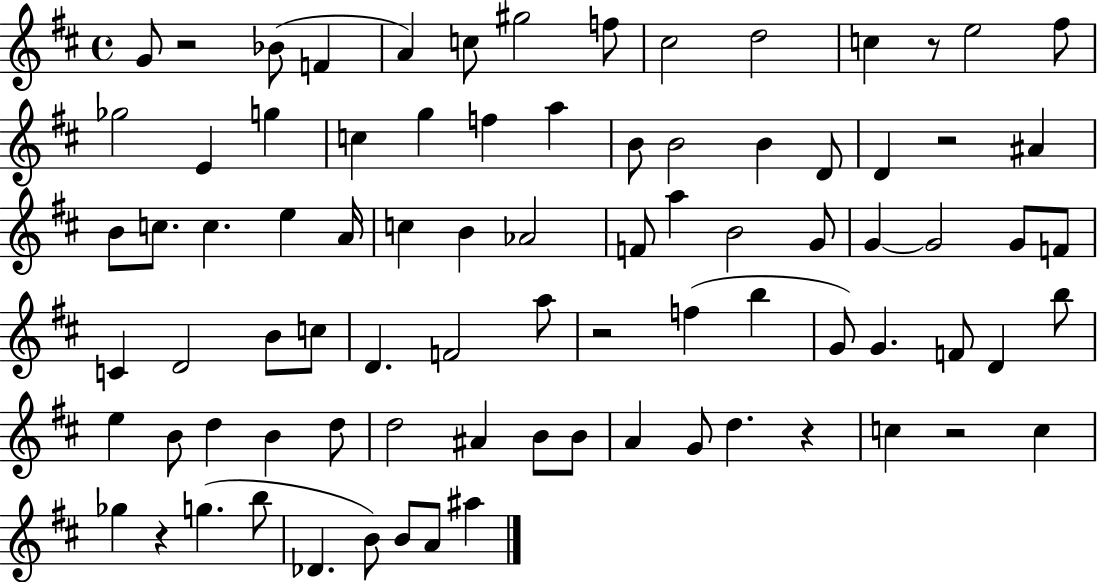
{
  \clef treble
  \time 4/4
  \defaultTimeSignature
  \key d \major
  g'8 r2 bes'8( f'4 | a'4) c''8 gis''2 f''8 | cis''2 d''2 | c''4 r8 e''2 fis''8 | \break ges''2 e'4 g''4 | c''4 g''4 f''4 a''4 | b'8 b'2 b'4 d'8 | d'4 r2 ais'4 | \break b'8 c''8. c''4. e''4 a'16 | c''4 b'4 aes'2 | f'8 a''4 b'2 g'8 | g'4~ g'2 g'8 f'8 | \break c'4 d'2 b'8 c''8 | d'4. f'2 a''8 | r2 f''4( b''4 | g'8) g'4. f'8 d'4 b''8 | \break e''4 b'8 d''4 b'4 d''8 | d''2 ais'4 b'8 b'8 | a'4 g'8 d''4. r4 | c''4 r2 c''4 | \break ges''4 r4 g''4.( b''8 | des'4. b'8) b'8 a'8 ais''4 | \bar "|."
}